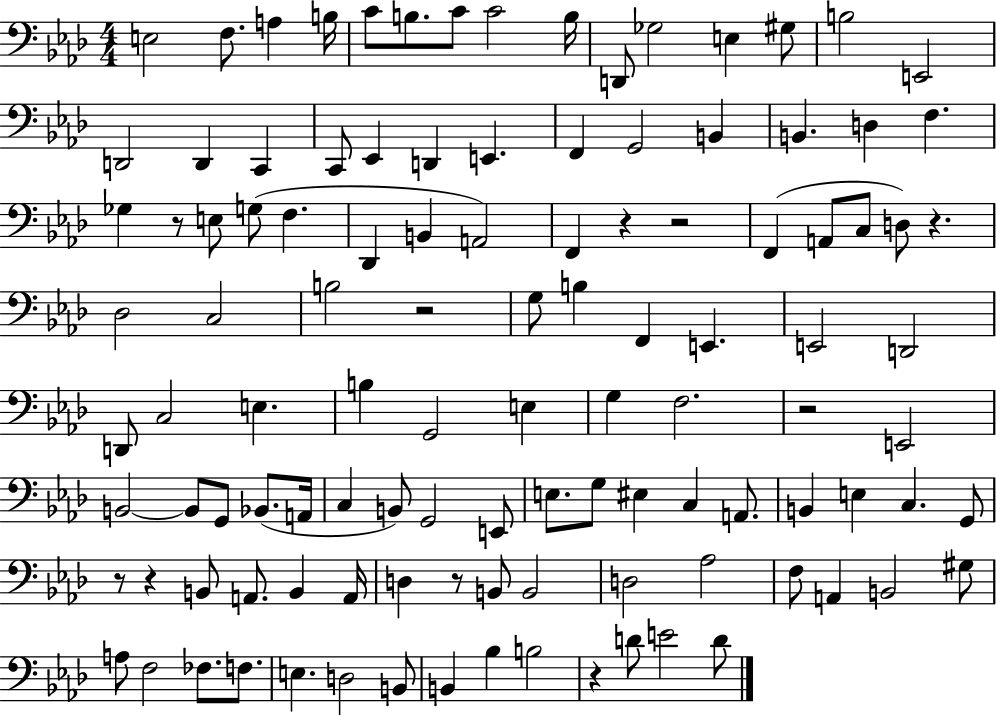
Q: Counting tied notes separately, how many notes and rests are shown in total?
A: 112